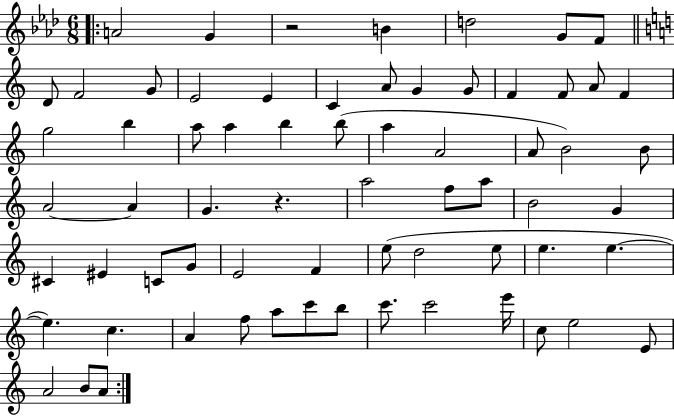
{
  \clef treble
  \numericTimeSignature
  \time 6/8
  \key aes \major
  \repeat volta 2 { \bar ".|:" a'2 g'4 | r2 b'4 | d''2 g'8 f'8 | \bar "||" \break \key c \major d'8 f'2 g'8 | e'2 e'4 | c'4 a'8 g'4 g'8 | f'4 f'8 a'8 f'4 | \break g''2 b''4 | a''8 a''4 b''4 b''8( | a''4 a'2 | a'8 b'2) b'8 | \break a'2~ a'4 | g'4. r4. | a''2 f''8 a''8 | b'2 g'4 | \break cis'4 eis'4 c'8 g'8 | e'2 f'4 | e''8( d''2 e''8 | e''4. e''4.~ | \break e''4.) c''4. | a'4 f''8 a''8 c'''8 b''8 | c'''8. c'''2 e'''16 | c''8 e''2 e'8 | \break a'2 b'8 a'8 | }
}